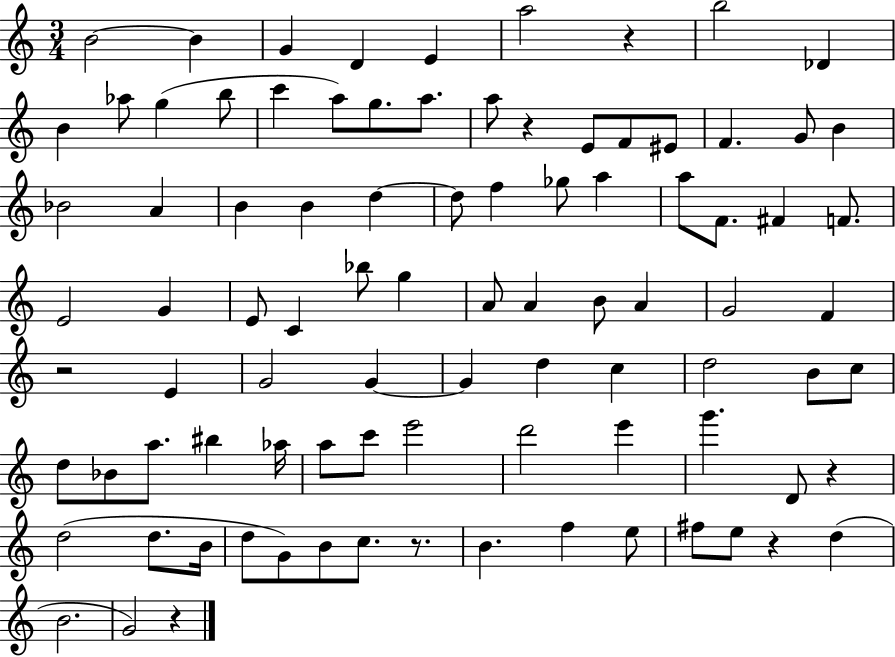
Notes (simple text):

B4/h B4/q G4/q D4/q E4/q A5/h R/q B5/h Db4/q B4/q Ab5/e G5/q B5/e C6/q A5/e G5/e. A5/e. A5/e R/q E4/e F4/e E#4/e F4/q. G4/e B4/q Bb4/h A4/q B4/q B4/q D5/q D5/e F5/q Gb5/e A5/q A5/e F4/e. F#4/q F4/e. E4/h G4/q E4/e C4/q Bb5/e G5/q A4/e A4/q B4/e A4/q G4/h F4/q R/h E4/q G4/h G4/q G4/q D5/q C5/q D5/h B4/e C5/e D5/e Bb4/e A5/e. B#5/q Ab5/s A5/e C6/e E6/h D6/h E6/q G6/q. D4/e R/q D5/h D5/e. B4/s D5/e G4/e B4/e C5/e. R/e. B4/q. F5/q E5/e F#5/e E5/e R/q D5/q B4/h. G4/h R/q